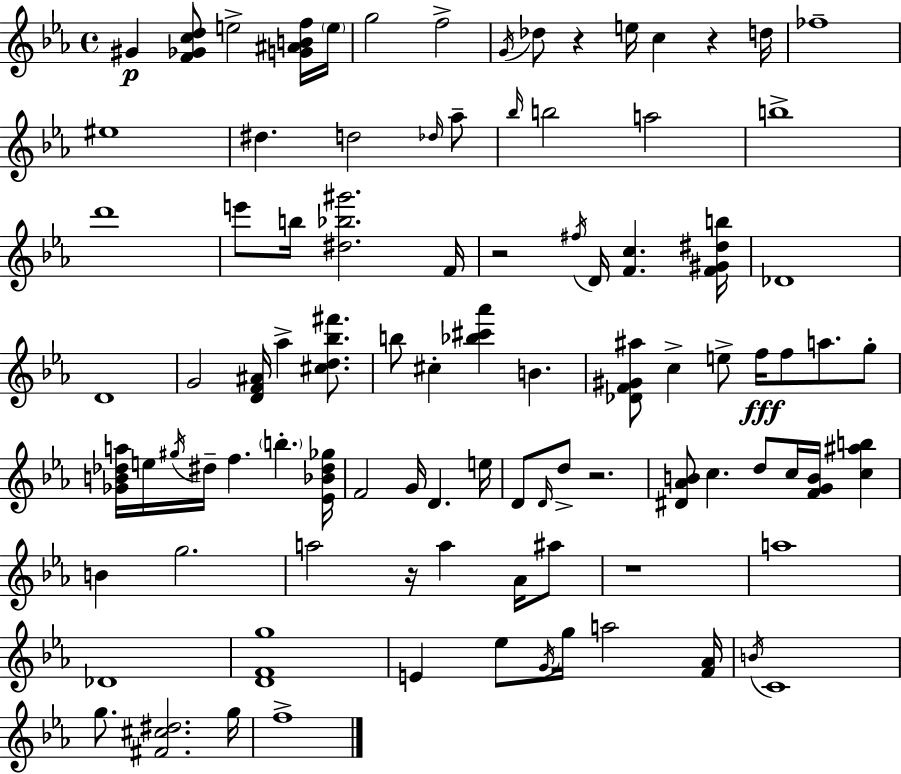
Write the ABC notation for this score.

X:1
T:
M:C
L:1/8
K:Eb
!p!^G2 [F_Gcd] !accent!=e4 [=G^A=Bf]/2 =e/2 | g4 !accent!f4 | {/G/2} _d z2 =e/2 c2 z2 =d/2 | !tenuto!_f8 |
^e8 | ^d3 =d4 {_d/2} !tenuto!a | {b/2} =b4 =a4 | !accent!=b8 |
d'8 | =e' =b/2 [^d_b^g']6 F/2 | z4 {/^f/2} D/2 [=Fc]3 [=F^G^d=b]/2 | _D8 |
D8 | G4 [DF^A]/2 !accent!_a2 [^cdb^f']3/2 | =b .^c2 [_b^c'a']2 =B3 | [_DF^G^a] !accent!c2 !accent!=e !fff!f/2 f =a3/2 .=g |
[_G=B_d=a]/2 =e/2 {/^g/2} !tenuto!^d/2 f3 .=b3 [_E_B^d_g]/2 | F4 G/2 D3 =e/2 | D {D/2} !accent!d z6 | [^DA=B] c3 =d c/2 [FG=B]/2 [c^a=b]2 |
=B2 g6 | =a4 z/2 =a2 _A/2 ^a | z8 | =a8 |
_D8 | [DFg]8 | =E2 _e {/G/2} g/2 =a4 [F_A]/2 | {/=B/2} C8 |
g3/2 [^F^c^d]6 g/2 | !accent!f8 |]